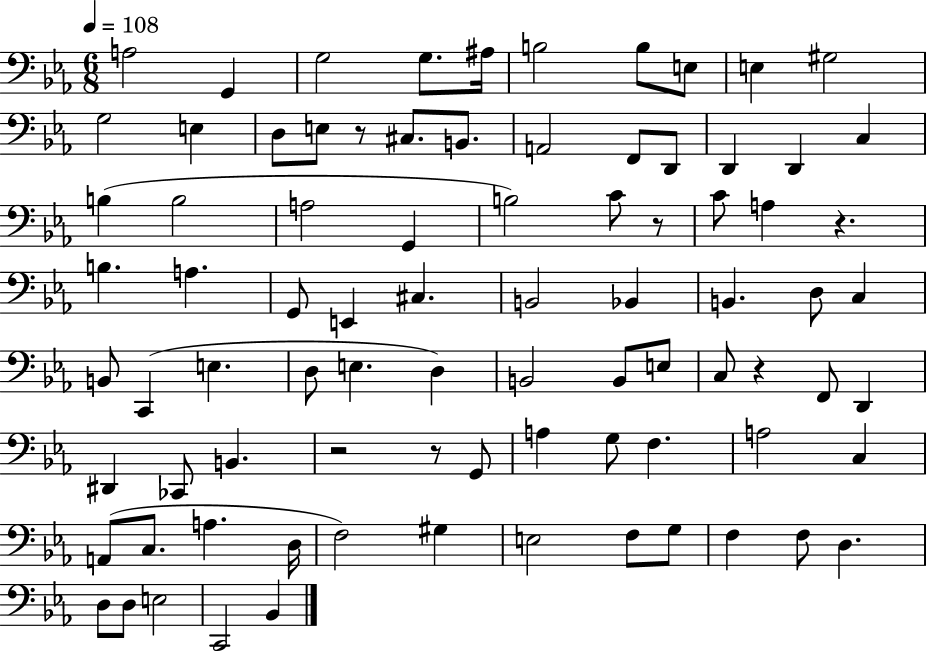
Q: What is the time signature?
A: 6/8